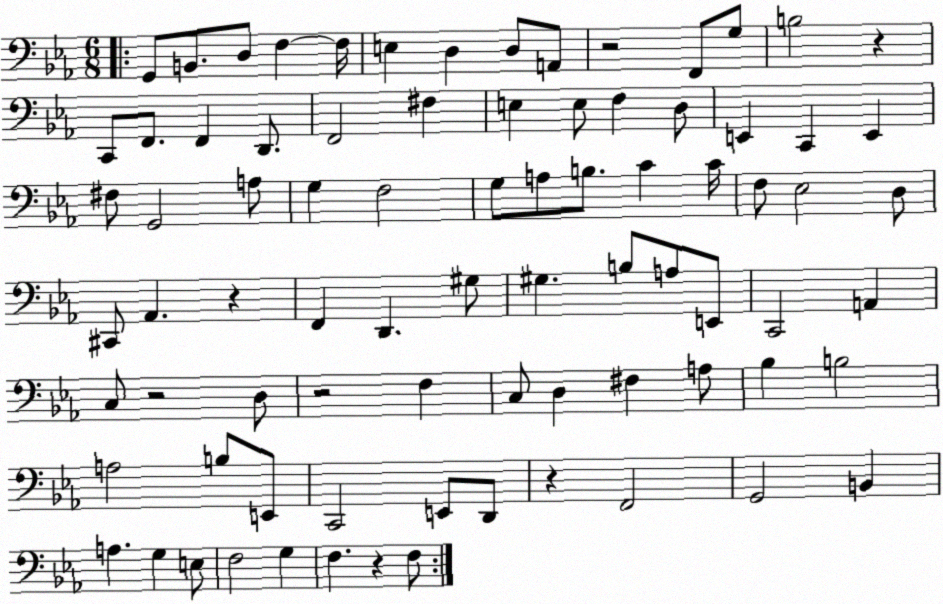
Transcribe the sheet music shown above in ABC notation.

X:1
T:
M:6/8
L:1/8
K:Eb clef=bass
|: G,, =B,,3/2 D, F,2- F,/2 | =E,2 D,2 D, =A,, | z4 F,, G, | =B,4 z2 |
C,, F,,3/2 F,,2 D,,3/2 | F,,4 ^F,2 | =E,2 =E, F,2 D, | =E,,2 C,,2 =E,,2 |
^F, G,,4 =A, | G,2 F,4 | G, =A, =B,3/2 C2 C/2 | F, E,4 D, |
^C,, A,,3 z2 | F,,2 D,,3 ^G, | ^G,3 =B, =A, =E,, | C,,4 =A,,2 |
C, z4 D, | z4 F,2 | C, D,2 ^F,2 =A, | B,2 =B,4 |
=A,4 =B, =E,, | C,,4 =E,, D,, | z2 F,,4 | G,,4 =B,,2 |
=A,3 G,2 =E, | F,4 G,2 | F,3 z2 F, :|